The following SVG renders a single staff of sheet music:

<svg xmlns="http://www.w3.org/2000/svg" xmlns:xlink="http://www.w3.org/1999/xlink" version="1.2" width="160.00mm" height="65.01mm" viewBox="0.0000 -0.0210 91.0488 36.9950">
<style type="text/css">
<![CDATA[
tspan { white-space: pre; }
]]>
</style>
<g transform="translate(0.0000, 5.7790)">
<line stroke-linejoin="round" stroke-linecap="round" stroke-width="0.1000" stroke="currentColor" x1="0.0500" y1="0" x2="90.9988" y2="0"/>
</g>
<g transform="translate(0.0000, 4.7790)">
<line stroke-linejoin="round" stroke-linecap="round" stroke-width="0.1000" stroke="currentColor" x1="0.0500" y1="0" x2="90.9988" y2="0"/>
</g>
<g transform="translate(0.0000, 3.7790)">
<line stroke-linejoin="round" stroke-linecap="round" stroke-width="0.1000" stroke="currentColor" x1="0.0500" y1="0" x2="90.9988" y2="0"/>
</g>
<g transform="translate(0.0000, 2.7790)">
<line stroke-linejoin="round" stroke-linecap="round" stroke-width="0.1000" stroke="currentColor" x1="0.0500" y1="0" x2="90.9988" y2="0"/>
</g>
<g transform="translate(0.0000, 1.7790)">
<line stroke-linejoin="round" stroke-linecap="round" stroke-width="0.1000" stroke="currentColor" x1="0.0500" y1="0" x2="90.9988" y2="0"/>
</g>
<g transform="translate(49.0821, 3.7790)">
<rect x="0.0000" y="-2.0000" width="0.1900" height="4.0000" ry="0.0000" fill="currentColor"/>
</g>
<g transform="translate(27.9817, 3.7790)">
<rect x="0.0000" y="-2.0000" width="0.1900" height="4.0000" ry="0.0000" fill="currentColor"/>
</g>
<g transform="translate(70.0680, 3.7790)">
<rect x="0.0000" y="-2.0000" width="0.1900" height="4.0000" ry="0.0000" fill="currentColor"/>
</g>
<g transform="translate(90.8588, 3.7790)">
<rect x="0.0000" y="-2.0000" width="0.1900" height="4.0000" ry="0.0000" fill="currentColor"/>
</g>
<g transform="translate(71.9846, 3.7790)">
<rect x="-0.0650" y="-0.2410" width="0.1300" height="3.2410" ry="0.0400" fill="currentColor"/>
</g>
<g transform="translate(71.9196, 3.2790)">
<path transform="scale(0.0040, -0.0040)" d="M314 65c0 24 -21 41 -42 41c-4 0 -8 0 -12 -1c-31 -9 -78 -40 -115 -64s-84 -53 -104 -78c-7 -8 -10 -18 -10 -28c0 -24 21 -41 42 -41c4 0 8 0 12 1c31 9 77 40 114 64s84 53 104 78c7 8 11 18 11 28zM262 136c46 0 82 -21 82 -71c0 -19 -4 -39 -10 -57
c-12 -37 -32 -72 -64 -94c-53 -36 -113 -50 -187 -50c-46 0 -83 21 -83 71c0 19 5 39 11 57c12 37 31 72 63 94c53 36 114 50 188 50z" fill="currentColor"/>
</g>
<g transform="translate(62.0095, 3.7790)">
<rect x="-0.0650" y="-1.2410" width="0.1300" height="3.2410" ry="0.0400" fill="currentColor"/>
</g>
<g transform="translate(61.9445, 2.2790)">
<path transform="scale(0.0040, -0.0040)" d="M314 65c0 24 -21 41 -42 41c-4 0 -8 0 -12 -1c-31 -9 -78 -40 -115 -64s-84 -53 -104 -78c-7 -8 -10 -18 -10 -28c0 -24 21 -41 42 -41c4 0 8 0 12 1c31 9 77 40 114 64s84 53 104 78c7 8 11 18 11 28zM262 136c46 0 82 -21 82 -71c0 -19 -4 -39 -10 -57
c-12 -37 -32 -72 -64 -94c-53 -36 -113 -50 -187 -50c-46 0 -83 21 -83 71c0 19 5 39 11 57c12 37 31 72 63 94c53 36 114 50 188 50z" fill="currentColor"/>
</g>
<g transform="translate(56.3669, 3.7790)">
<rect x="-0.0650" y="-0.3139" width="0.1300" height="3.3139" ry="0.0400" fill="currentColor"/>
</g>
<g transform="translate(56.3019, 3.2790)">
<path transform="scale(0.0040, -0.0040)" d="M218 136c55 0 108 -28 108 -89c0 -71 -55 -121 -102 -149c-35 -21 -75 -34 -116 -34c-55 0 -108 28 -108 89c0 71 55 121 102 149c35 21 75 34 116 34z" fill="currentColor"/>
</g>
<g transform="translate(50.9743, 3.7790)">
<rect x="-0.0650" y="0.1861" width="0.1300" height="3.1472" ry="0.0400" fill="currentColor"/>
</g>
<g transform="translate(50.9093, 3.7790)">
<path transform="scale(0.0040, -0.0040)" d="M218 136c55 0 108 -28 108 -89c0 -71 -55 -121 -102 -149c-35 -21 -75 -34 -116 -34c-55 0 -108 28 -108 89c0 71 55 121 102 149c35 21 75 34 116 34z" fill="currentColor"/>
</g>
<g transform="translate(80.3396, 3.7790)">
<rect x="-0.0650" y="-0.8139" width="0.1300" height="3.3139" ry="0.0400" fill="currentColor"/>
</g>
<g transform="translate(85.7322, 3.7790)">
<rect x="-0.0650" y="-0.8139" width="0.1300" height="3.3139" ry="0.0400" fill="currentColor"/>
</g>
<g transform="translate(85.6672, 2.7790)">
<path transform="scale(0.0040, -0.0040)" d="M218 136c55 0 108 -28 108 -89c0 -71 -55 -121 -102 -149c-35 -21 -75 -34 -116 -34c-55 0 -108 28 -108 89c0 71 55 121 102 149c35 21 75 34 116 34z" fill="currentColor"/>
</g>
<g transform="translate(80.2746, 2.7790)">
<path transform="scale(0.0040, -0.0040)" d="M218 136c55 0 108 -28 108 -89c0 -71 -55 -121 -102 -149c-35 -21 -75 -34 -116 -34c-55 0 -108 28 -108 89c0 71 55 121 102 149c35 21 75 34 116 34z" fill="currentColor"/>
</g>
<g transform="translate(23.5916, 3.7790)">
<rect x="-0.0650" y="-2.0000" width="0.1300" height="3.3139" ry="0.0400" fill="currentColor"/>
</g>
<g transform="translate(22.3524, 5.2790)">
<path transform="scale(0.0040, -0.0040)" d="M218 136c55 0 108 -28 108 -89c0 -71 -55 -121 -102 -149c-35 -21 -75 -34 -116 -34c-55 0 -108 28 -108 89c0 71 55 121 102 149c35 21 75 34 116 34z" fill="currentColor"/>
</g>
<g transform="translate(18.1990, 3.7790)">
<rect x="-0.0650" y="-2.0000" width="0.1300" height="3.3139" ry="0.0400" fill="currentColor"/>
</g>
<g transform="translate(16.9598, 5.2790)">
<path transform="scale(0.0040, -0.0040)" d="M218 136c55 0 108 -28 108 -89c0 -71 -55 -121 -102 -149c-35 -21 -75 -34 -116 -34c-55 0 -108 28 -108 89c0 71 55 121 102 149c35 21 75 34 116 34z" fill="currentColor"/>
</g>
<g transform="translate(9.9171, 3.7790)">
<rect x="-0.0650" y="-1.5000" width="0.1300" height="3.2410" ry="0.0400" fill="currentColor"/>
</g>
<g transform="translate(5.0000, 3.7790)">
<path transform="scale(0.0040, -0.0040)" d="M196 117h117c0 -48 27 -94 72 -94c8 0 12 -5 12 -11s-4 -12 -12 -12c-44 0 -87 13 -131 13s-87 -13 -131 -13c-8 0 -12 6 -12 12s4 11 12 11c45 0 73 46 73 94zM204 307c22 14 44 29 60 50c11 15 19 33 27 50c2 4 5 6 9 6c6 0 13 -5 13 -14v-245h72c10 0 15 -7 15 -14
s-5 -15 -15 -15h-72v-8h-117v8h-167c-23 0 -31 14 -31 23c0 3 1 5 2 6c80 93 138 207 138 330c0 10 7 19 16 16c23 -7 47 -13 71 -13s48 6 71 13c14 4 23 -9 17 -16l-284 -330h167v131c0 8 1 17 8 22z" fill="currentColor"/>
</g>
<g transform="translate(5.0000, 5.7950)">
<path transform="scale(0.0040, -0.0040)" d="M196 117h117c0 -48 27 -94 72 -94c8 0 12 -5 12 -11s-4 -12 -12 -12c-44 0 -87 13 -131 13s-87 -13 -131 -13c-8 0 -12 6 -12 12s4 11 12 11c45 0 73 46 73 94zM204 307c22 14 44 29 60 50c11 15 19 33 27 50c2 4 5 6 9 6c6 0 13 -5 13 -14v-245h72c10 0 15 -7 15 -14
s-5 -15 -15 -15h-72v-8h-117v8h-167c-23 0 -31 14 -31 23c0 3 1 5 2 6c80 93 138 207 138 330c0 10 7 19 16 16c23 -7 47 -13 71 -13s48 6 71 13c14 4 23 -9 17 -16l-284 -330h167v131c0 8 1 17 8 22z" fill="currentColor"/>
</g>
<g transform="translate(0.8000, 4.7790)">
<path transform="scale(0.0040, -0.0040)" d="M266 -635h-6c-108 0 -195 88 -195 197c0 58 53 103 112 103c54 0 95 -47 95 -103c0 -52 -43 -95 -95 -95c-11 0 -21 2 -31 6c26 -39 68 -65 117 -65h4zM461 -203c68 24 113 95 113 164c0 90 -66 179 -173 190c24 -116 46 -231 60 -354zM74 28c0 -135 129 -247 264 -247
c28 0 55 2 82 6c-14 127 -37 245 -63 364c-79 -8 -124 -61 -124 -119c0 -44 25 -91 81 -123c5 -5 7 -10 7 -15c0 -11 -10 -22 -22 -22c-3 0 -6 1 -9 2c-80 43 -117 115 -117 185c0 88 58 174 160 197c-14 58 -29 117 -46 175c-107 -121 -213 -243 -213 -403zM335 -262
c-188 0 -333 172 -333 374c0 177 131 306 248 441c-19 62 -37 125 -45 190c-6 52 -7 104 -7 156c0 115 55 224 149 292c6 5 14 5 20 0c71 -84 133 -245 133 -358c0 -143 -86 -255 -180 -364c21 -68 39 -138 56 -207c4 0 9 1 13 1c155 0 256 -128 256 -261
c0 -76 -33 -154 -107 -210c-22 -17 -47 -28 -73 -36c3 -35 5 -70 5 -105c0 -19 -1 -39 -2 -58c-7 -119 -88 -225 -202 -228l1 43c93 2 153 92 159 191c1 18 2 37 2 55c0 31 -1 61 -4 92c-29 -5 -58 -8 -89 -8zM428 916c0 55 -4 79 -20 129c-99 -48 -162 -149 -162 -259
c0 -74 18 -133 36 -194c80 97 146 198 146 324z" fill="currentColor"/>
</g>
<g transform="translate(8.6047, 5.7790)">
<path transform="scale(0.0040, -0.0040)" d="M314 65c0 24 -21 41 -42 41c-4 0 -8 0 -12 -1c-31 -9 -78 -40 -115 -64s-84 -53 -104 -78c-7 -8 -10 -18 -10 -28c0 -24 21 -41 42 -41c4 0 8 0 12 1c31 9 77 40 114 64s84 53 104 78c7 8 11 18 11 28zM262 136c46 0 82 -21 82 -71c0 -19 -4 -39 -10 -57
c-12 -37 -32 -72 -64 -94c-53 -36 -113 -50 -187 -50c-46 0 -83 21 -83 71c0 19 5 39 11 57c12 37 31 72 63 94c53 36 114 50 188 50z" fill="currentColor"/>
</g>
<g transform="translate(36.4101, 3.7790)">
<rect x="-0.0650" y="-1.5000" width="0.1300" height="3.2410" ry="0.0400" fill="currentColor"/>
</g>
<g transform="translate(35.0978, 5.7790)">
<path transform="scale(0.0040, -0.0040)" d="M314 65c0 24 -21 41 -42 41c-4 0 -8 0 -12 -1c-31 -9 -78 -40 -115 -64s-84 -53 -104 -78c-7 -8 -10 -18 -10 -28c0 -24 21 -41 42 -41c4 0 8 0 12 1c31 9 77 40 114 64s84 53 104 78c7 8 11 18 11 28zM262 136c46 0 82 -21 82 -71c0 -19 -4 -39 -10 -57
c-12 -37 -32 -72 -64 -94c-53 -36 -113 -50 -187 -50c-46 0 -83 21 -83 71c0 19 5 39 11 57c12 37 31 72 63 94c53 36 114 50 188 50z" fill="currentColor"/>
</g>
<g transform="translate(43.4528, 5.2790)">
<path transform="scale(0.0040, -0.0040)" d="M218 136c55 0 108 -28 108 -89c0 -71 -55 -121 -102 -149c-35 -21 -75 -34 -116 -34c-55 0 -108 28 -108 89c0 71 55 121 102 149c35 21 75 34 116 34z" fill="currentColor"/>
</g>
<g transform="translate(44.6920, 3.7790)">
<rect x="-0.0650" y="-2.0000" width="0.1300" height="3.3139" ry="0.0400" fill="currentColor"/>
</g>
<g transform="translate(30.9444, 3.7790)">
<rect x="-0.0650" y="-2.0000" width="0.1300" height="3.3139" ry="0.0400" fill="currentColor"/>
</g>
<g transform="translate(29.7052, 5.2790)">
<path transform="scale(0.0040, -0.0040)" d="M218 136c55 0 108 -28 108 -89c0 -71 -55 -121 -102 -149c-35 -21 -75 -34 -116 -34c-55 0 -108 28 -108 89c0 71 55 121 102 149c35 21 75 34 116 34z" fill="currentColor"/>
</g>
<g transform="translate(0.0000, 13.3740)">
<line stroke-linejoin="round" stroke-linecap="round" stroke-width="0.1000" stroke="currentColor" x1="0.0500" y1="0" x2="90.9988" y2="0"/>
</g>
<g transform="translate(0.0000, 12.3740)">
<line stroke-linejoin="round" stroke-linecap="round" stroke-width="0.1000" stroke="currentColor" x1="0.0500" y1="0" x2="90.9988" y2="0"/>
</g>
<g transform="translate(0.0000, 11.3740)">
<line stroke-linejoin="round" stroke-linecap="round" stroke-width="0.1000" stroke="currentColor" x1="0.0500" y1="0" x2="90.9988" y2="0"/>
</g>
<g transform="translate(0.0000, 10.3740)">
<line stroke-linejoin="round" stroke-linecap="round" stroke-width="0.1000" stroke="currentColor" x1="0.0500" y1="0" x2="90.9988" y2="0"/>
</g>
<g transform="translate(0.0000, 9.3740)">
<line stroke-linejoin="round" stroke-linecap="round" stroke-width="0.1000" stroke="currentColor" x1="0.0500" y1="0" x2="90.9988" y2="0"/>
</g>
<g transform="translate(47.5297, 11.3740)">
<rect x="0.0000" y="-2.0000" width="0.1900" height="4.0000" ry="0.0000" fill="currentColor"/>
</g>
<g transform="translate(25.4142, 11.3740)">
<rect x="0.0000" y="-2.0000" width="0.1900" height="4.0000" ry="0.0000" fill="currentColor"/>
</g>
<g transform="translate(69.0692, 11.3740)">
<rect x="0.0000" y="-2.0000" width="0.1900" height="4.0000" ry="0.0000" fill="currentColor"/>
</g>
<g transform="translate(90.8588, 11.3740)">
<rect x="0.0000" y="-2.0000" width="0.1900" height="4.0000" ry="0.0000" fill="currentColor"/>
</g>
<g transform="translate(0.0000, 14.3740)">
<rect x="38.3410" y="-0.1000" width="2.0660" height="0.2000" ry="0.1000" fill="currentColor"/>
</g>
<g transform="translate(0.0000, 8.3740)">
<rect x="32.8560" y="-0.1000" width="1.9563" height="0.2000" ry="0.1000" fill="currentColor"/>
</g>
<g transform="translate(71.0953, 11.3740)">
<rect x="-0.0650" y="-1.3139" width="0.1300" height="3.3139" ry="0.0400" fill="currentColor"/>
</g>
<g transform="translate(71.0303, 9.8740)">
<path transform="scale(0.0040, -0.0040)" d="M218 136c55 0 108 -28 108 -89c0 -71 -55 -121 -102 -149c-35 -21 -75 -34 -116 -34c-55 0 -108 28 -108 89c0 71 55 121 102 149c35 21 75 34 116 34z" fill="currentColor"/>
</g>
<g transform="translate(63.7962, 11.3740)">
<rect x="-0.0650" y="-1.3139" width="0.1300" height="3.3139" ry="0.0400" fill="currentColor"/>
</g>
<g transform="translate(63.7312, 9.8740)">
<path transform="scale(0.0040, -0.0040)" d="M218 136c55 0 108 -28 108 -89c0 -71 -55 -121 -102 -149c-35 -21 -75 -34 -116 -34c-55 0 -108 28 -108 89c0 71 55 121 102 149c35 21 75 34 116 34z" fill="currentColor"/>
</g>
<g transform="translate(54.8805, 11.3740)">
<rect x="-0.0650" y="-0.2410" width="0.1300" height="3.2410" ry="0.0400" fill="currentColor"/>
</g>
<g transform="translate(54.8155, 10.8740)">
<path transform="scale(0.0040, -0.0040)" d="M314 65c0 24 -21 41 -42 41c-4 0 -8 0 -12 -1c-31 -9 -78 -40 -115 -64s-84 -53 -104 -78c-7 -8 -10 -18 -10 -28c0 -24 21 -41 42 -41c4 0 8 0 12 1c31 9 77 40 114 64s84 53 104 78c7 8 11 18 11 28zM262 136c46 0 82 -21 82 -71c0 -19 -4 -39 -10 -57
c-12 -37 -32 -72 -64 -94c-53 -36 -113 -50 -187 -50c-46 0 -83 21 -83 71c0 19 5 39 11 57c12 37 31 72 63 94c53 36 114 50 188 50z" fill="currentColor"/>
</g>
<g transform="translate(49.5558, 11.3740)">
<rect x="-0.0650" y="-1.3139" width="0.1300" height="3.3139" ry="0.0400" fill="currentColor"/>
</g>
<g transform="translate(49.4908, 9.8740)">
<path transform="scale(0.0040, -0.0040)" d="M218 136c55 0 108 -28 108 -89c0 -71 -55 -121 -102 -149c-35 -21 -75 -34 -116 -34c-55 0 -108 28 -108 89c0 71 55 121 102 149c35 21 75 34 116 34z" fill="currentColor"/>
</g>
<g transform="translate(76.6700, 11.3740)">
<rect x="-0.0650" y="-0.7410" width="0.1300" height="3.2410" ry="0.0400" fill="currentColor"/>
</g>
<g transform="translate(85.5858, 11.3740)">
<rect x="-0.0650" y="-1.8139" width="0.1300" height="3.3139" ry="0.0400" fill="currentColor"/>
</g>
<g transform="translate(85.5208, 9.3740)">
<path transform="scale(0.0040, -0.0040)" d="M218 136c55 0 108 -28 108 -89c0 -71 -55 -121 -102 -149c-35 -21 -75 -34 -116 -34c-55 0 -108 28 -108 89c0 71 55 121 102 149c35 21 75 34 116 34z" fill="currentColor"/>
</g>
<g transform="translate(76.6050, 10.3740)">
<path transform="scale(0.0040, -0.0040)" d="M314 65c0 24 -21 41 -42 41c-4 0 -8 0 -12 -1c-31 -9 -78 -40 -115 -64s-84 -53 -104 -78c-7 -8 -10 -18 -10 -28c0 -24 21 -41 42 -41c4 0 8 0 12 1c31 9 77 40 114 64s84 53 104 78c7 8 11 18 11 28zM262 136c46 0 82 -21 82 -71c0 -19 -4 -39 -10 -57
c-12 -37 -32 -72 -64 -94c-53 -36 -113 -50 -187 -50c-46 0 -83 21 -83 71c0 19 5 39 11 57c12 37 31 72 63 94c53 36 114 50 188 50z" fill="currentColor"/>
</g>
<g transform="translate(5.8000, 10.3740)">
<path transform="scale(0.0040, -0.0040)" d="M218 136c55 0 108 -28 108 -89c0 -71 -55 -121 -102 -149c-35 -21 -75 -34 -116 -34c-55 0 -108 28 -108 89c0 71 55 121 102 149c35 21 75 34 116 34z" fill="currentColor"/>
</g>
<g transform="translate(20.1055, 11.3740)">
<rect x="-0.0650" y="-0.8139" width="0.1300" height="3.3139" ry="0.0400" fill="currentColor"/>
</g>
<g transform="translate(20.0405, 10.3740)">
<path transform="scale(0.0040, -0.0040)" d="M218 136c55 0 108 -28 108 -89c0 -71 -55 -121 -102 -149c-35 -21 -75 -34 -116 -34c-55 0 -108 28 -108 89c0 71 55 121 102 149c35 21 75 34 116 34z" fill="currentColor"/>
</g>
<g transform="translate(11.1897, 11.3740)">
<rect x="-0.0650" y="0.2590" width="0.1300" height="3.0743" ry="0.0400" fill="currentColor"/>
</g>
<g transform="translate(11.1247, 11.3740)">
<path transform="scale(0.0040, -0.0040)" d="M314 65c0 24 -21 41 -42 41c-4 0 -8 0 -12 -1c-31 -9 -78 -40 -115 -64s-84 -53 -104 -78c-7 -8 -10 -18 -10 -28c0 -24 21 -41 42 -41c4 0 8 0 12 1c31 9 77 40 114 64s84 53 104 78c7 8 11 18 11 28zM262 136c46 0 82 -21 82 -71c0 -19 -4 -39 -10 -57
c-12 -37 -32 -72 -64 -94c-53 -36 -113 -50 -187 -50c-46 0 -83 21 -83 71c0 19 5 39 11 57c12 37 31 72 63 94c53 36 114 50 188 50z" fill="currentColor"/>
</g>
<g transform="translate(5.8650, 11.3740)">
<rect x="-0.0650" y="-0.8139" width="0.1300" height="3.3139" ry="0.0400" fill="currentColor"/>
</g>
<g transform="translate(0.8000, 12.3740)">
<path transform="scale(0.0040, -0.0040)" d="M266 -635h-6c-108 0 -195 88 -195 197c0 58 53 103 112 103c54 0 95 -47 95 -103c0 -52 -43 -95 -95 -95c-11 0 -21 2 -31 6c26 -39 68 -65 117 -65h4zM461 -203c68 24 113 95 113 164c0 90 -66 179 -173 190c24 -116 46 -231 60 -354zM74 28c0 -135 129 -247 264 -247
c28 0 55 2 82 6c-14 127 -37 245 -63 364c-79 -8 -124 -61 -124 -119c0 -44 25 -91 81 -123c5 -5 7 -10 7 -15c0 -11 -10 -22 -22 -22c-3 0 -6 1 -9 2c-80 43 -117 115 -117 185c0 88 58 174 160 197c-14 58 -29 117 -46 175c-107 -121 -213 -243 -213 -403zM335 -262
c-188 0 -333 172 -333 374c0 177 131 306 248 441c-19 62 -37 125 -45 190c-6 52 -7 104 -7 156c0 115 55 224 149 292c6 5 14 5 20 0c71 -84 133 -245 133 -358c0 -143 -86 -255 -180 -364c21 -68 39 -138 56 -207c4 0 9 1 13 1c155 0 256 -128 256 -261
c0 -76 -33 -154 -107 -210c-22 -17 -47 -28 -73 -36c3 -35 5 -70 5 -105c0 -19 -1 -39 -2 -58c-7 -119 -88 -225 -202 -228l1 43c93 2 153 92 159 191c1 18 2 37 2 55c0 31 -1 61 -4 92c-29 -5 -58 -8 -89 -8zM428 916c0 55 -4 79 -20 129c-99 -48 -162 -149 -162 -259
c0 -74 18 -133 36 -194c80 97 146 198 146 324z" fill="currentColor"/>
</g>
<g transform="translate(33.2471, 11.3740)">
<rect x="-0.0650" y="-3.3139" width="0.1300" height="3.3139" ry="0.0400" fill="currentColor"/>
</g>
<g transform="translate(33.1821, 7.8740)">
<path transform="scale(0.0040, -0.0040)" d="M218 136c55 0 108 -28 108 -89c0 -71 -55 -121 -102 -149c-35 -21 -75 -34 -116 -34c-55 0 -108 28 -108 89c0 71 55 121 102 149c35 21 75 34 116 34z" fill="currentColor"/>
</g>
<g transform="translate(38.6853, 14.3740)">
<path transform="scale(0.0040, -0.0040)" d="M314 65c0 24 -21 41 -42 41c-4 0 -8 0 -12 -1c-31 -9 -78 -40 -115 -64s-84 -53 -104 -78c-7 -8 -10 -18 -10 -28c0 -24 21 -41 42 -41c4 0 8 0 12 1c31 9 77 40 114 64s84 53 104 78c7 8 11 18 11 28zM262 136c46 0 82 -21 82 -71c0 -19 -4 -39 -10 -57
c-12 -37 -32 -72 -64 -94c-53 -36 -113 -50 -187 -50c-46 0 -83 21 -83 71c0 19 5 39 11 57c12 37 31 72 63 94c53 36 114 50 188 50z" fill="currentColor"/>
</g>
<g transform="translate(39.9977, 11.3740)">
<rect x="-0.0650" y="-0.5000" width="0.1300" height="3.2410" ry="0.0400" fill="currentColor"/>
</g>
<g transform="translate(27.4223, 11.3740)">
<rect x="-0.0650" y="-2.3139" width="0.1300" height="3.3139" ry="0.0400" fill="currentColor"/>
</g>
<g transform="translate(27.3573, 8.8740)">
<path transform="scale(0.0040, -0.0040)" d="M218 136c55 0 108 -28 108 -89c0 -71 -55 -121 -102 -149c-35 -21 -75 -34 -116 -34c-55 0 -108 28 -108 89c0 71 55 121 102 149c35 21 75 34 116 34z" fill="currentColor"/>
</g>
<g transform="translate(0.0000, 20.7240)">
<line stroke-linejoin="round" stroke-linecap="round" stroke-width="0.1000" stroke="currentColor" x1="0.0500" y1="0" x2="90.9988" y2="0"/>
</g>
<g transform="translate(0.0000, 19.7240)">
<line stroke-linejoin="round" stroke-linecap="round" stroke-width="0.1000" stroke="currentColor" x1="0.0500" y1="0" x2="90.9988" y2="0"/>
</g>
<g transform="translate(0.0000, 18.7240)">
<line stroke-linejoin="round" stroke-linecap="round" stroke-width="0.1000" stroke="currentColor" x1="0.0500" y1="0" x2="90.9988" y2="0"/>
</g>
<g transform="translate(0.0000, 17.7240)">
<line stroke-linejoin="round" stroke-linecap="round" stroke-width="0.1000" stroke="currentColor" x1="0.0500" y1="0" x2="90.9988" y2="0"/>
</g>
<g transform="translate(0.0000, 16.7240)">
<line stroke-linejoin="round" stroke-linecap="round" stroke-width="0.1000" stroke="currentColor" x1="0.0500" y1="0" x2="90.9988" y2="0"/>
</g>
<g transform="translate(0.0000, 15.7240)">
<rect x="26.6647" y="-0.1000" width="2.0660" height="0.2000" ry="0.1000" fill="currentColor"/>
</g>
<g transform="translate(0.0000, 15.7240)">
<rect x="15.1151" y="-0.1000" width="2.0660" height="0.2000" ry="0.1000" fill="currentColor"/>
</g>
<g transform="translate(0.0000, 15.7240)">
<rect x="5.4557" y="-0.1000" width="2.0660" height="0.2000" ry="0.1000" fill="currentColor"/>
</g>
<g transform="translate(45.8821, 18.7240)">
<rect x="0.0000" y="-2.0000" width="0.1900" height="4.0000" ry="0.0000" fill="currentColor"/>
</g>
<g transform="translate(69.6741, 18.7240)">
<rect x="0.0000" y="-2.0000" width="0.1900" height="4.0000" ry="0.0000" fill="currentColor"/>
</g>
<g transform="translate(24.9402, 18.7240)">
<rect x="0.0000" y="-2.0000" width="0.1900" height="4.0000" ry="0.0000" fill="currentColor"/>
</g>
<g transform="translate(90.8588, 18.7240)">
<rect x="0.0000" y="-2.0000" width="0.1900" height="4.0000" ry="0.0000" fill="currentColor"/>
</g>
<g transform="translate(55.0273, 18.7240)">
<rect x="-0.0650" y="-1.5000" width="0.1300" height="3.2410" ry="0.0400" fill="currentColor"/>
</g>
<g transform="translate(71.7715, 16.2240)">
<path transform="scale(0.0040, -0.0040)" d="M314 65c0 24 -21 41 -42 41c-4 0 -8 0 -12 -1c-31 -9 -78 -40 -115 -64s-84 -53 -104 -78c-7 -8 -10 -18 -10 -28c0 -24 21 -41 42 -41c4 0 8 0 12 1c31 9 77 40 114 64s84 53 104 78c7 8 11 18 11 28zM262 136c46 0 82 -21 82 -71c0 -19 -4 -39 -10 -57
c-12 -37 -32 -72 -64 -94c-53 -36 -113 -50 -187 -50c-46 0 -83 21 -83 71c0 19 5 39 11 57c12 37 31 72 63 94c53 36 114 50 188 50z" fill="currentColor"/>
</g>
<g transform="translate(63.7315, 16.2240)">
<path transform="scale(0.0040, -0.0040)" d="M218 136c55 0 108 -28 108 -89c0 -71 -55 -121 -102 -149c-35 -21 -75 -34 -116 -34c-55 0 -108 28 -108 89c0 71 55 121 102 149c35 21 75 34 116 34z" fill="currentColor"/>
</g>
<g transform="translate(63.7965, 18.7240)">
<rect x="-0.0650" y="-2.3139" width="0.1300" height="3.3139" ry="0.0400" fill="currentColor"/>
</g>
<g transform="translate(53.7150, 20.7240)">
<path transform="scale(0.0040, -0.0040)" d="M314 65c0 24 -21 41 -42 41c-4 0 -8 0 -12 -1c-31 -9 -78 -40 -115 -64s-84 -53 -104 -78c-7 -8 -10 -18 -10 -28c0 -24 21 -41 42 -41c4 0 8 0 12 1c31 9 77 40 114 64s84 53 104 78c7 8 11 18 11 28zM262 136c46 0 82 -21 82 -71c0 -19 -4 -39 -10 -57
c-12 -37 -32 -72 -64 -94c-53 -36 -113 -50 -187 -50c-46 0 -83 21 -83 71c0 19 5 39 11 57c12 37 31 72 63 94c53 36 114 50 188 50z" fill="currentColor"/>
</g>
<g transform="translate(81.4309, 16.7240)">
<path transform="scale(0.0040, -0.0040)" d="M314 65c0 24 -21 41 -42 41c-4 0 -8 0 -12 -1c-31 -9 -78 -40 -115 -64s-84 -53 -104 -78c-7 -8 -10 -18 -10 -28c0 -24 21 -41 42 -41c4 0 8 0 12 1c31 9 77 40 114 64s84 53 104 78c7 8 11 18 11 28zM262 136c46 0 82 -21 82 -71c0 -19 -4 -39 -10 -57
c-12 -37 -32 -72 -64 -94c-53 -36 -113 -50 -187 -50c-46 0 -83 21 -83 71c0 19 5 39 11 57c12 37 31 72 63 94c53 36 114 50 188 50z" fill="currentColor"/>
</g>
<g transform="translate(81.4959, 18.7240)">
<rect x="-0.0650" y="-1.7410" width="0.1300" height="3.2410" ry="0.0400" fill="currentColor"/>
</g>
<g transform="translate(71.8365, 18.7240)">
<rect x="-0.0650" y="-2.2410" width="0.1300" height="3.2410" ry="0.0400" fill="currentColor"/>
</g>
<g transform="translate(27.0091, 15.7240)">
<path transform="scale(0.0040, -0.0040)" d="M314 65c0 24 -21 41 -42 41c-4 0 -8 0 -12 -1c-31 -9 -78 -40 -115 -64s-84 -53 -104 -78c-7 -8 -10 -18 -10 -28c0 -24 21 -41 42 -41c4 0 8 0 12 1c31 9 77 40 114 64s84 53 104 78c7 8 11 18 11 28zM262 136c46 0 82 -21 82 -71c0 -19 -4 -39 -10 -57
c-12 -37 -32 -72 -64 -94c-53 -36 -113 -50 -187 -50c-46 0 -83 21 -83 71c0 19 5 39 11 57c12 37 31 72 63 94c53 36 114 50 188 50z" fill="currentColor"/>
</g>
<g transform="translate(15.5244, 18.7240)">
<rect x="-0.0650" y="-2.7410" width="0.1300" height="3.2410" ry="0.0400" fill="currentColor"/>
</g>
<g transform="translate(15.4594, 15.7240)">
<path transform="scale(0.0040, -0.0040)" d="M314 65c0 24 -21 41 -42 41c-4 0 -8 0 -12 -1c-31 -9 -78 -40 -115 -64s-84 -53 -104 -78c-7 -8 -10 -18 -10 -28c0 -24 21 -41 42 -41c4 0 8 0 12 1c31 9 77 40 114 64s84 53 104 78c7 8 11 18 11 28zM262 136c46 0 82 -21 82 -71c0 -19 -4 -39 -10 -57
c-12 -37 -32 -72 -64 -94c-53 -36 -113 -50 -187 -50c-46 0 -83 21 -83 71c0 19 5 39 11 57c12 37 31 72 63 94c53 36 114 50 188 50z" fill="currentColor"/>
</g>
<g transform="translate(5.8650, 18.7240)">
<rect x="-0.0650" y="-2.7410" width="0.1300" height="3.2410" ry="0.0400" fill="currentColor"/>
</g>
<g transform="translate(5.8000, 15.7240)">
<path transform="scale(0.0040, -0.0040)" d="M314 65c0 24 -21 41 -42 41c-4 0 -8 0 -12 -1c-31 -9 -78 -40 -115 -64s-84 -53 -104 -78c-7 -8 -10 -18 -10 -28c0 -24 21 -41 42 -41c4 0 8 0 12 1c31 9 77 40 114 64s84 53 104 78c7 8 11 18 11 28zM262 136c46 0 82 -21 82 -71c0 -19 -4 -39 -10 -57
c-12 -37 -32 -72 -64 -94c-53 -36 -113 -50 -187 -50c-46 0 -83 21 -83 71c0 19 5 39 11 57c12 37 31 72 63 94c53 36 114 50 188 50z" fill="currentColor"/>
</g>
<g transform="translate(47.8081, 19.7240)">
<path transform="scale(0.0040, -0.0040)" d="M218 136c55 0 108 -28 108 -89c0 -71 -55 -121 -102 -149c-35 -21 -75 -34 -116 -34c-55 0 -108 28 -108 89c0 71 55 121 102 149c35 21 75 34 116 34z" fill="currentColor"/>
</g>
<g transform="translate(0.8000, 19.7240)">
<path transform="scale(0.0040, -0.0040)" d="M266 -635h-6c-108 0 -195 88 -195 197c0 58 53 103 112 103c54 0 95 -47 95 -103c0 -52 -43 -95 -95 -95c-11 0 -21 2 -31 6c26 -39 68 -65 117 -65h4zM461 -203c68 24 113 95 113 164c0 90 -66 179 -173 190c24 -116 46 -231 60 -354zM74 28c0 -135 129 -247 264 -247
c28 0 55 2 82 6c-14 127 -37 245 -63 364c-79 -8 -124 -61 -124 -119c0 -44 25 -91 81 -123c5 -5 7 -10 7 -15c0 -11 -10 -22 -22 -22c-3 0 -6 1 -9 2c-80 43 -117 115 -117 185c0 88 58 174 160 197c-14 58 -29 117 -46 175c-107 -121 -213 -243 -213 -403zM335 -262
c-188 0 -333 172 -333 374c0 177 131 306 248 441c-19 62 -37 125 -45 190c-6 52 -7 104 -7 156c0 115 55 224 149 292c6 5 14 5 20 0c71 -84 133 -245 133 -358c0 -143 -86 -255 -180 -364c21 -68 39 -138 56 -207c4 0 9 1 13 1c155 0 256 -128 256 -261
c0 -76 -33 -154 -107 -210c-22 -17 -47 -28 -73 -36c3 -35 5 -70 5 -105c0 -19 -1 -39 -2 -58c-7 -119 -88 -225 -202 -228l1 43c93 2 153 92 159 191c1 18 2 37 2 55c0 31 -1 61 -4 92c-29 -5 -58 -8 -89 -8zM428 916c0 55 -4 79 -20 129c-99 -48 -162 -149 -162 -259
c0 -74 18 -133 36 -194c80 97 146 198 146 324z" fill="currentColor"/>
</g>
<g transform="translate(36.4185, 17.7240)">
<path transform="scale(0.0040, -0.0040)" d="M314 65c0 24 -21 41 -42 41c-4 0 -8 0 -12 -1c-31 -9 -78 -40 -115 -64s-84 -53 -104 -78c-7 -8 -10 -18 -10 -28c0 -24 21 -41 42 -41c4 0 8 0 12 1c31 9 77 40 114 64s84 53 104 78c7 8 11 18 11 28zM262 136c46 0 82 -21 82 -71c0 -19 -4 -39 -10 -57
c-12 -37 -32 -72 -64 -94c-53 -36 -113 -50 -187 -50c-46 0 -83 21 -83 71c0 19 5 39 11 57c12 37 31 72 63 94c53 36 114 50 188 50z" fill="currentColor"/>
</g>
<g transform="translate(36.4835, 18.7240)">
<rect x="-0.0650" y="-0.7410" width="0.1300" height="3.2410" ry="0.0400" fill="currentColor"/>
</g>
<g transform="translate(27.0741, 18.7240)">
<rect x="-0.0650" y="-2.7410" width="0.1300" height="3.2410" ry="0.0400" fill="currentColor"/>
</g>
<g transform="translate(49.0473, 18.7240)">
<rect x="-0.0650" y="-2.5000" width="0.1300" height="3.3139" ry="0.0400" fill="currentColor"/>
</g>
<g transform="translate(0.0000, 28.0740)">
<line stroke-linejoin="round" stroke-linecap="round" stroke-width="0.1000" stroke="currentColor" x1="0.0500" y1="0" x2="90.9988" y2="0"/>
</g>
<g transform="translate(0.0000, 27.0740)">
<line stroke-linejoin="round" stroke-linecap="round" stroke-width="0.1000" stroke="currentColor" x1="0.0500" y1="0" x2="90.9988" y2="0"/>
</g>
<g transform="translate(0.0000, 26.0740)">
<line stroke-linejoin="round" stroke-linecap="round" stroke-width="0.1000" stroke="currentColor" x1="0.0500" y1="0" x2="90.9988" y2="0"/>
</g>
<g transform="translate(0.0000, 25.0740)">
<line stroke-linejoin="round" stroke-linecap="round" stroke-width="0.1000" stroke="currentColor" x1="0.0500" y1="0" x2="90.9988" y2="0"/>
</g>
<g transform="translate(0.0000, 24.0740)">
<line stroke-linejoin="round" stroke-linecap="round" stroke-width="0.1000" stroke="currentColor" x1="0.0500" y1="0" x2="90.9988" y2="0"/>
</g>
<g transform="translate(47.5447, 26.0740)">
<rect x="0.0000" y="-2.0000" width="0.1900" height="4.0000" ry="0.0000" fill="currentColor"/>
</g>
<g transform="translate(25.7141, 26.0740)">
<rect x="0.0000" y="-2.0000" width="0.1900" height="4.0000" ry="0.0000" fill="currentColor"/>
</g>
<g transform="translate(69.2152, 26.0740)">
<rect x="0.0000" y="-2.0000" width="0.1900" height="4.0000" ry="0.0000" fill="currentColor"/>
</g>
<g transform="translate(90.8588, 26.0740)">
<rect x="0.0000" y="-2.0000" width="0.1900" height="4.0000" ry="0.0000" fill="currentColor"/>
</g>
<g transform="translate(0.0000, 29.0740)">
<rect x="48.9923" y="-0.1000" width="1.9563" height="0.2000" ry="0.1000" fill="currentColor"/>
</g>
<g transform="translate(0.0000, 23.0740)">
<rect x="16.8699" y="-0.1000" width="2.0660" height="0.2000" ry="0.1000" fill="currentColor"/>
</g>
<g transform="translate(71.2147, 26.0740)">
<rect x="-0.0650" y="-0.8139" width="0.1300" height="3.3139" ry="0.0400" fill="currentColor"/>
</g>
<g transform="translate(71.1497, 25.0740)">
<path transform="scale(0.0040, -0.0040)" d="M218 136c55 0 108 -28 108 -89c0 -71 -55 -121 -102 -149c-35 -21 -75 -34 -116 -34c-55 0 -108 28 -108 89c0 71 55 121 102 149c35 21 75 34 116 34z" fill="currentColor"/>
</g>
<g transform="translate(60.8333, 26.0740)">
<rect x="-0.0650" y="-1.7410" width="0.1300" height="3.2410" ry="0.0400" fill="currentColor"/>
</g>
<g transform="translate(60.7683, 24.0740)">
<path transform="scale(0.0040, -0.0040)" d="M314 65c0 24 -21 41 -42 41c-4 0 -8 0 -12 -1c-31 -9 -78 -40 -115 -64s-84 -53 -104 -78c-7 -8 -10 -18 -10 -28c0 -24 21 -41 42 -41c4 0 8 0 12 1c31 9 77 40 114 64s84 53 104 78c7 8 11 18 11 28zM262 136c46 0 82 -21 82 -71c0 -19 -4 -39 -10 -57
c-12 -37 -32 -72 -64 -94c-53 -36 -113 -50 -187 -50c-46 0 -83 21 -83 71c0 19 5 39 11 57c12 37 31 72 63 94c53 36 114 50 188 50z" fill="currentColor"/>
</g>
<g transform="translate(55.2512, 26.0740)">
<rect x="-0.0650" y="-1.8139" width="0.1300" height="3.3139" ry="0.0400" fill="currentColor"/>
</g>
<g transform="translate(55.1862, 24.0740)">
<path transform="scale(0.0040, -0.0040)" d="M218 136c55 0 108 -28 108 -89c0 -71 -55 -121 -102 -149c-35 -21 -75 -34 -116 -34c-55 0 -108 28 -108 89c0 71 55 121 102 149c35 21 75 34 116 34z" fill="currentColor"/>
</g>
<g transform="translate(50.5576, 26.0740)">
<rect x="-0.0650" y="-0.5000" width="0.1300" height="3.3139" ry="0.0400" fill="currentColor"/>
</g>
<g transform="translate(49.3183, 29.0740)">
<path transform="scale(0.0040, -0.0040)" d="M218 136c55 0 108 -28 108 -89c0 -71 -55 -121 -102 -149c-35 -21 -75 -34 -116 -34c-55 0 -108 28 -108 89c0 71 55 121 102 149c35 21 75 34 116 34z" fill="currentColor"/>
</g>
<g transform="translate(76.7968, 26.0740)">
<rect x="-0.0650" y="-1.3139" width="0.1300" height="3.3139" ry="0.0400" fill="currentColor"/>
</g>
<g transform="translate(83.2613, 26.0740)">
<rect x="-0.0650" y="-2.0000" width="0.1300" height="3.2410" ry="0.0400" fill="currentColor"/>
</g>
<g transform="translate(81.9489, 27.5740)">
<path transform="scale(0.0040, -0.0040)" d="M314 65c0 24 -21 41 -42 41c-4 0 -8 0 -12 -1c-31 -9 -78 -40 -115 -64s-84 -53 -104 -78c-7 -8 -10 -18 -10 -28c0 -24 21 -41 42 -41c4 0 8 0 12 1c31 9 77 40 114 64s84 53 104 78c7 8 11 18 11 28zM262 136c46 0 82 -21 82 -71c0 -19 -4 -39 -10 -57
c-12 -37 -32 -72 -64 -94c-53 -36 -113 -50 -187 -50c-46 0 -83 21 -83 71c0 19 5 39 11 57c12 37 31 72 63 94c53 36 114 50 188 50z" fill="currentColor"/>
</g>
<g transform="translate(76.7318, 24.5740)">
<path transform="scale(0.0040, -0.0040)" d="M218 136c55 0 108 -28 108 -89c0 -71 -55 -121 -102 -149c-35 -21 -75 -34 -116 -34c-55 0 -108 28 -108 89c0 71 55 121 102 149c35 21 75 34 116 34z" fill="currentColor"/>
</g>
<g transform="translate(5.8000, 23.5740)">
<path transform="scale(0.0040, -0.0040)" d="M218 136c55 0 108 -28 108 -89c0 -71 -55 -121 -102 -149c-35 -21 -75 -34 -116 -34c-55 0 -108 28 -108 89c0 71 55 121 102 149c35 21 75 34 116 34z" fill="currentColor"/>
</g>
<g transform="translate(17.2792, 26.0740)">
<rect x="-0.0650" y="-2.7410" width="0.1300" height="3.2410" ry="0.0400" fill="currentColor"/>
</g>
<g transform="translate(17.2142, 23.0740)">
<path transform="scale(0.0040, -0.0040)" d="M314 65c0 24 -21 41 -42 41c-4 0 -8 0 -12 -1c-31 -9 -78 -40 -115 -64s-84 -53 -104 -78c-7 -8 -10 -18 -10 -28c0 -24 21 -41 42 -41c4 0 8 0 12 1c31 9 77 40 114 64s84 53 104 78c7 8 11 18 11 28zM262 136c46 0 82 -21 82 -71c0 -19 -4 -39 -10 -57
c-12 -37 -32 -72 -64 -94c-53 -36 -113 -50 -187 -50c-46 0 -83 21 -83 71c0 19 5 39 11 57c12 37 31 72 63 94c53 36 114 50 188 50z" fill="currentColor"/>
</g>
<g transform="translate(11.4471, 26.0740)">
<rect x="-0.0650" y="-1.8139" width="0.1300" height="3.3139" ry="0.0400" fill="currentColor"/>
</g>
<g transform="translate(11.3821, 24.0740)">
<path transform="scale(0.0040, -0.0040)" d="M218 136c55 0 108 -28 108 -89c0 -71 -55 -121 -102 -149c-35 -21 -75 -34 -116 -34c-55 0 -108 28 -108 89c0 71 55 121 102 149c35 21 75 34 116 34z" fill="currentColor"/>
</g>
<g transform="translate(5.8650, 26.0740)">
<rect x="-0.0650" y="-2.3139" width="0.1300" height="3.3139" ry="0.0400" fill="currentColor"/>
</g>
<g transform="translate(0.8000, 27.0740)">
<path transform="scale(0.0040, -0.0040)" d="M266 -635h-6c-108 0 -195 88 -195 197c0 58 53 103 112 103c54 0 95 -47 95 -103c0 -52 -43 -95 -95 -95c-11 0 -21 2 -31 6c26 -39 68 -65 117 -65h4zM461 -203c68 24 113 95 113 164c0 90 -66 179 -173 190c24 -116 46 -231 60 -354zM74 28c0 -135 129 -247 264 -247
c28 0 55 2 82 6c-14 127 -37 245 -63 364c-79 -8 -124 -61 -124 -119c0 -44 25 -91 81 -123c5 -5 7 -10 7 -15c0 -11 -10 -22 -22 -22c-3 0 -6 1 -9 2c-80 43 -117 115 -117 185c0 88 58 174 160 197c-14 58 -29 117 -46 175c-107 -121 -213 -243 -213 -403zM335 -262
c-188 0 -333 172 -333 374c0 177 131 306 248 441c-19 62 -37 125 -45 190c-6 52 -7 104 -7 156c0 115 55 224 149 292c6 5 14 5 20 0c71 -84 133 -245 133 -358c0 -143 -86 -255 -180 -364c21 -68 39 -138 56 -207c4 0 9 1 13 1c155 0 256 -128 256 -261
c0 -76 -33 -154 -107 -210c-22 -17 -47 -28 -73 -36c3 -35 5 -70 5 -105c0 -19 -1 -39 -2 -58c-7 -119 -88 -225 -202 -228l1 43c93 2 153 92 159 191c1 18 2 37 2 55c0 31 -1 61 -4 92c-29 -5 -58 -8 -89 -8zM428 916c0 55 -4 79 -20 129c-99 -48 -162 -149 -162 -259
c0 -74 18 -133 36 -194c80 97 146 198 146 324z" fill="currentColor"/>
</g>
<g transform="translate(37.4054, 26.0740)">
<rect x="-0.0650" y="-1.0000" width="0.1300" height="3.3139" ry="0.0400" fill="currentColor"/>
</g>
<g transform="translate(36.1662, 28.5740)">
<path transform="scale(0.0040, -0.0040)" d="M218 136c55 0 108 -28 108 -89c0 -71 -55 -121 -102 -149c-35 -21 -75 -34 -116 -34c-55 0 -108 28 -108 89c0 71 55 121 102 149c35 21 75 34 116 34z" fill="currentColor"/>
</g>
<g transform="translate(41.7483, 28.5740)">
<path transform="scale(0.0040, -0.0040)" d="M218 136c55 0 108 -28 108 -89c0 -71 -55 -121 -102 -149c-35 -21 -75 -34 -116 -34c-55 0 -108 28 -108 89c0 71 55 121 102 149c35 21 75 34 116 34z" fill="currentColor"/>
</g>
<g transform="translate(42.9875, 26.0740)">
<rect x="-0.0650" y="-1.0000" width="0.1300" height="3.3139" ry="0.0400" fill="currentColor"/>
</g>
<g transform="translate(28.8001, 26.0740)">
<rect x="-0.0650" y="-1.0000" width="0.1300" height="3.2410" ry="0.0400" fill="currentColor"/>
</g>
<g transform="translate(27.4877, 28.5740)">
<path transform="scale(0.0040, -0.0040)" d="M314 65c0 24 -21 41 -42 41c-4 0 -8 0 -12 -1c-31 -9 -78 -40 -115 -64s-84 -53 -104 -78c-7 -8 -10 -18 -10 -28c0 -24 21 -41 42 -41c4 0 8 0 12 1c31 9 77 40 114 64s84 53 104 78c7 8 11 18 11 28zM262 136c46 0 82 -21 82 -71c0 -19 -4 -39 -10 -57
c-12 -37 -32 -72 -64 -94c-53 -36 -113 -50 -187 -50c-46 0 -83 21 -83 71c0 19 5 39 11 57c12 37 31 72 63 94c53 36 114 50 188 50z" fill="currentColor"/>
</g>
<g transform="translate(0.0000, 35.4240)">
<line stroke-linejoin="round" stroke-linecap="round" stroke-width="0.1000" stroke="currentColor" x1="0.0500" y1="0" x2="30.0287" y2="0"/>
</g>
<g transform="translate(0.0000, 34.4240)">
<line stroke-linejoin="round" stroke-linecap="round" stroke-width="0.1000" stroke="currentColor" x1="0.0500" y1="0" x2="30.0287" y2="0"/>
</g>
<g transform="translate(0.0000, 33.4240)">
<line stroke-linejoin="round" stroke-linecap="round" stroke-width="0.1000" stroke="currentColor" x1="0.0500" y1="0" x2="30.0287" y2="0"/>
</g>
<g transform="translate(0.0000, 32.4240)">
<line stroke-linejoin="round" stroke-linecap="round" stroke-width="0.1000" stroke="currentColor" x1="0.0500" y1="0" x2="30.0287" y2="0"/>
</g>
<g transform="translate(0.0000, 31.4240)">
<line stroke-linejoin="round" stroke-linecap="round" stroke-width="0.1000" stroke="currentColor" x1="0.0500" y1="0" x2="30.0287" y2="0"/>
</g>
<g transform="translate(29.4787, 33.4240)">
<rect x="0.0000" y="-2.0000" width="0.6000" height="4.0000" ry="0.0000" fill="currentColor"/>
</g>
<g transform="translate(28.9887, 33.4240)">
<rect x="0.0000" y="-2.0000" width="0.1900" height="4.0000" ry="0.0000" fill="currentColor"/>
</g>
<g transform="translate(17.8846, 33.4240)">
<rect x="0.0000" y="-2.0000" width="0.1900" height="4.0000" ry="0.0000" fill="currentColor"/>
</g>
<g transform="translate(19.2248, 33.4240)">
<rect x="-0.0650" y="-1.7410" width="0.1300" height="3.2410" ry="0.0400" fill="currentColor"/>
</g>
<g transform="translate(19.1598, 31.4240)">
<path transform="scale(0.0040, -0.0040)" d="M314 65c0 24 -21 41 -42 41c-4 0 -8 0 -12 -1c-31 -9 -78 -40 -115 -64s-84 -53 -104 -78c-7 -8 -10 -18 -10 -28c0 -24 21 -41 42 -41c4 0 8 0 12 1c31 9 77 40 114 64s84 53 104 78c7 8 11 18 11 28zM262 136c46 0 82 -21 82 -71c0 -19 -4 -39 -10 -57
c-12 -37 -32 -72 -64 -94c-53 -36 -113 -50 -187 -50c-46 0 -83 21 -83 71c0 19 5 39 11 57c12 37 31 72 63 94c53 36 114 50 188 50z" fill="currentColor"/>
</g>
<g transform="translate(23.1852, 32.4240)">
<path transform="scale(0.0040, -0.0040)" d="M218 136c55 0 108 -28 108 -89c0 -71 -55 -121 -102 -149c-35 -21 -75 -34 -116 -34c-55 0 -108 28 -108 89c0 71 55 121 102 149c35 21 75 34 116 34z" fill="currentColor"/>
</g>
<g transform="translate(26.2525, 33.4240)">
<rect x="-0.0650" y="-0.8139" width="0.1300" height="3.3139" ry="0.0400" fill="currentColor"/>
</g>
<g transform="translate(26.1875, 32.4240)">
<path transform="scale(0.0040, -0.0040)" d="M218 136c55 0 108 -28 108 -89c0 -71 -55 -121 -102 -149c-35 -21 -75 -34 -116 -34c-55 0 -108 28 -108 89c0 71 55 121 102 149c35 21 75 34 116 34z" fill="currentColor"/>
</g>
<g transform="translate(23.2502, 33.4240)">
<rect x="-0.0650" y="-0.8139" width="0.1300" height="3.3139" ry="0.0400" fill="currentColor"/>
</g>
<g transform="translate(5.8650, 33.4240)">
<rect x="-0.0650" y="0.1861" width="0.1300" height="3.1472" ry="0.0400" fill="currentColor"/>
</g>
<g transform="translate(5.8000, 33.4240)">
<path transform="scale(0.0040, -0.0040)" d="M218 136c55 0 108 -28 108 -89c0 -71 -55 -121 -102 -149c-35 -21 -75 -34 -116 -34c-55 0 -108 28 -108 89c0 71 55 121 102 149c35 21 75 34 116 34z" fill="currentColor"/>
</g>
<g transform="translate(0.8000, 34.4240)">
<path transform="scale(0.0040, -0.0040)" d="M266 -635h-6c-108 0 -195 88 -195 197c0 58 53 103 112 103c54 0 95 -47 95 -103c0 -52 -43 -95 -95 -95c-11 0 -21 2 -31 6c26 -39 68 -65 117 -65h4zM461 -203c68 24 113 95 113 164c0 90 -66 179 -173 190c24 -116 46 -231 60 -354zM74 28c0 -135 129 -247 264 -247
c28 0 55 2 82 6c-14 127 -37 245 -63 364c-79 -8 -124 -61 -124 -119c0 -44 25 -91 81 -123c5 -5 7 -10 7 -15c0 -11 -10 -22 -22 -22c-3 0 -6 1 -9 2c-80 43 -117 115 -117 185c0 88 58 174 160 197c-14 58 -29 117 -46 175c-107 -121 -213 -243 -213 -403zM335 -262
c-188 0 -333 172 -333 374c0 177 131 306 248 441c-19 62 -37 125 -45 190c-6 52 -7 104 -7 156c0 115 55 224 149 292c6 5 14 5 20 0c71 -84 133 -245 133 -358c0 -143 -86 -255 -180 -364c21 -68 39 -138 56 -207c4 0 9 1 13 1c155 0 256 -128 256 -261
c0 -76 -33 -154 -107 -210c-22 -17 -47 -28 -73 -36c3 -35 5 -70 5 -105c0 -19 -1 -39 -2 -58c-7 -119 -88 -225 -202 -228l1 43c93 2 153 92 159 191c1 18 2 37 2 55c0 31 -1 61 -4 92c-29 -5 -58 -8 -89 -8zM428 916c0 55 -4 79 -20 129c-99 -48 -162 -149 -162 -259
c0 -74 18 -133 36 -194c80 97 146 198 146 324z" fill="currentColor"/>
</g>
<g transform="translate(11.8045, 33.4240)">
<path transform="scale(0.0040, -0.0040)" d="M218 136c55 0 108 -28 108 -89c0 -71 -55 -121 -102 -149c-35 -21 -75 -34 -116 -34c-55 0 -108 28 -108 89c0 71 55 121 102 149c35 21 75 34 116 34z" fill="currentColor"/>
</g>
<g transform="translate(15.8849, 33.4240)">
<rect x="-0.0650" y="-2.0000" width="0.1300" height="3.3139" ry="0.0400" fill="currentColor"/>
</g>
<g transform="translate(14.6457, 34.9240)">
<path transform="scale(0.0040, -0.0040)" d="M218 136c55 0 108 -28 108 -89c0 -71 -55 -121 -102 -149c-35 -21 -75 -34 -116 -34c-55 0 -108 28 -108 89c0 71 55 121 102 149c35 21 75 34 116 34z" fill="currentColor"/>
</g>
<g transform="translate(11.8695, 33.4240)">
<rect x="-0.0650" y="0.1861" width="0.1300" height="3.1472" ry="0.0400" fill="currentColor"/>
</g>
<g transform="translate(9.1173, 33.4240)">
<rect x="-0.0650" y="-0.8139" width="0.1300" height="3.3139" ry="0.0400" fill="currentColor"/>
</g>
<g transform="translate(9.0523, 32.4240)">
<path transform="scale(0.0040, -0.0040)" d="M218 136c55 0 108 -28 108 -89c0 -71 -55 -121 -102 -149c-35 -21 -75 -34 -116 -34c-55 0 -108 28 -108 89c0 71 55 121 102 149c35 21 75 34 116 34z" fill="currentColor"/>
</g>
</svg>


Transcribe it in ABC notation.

X:1
T:
M:4/4
L:1/8
K:C
E4 F2 F2 | F2 E4 F2 | B2 c2 e4 | c4 d2 d2 |
d2 B4 d2 | g2 b2 C4 | e2 c4 e2 | e2 d4 f2 |
a4 a4 | a4 d4 | G2 E4 g2 | g4 f4 |
g2 f2 a4 | D4 D2 D2 | C2 f2 f4 | d2 e2 F4 |
B2 d2 B2 F2 | f4 d2 d2 |]